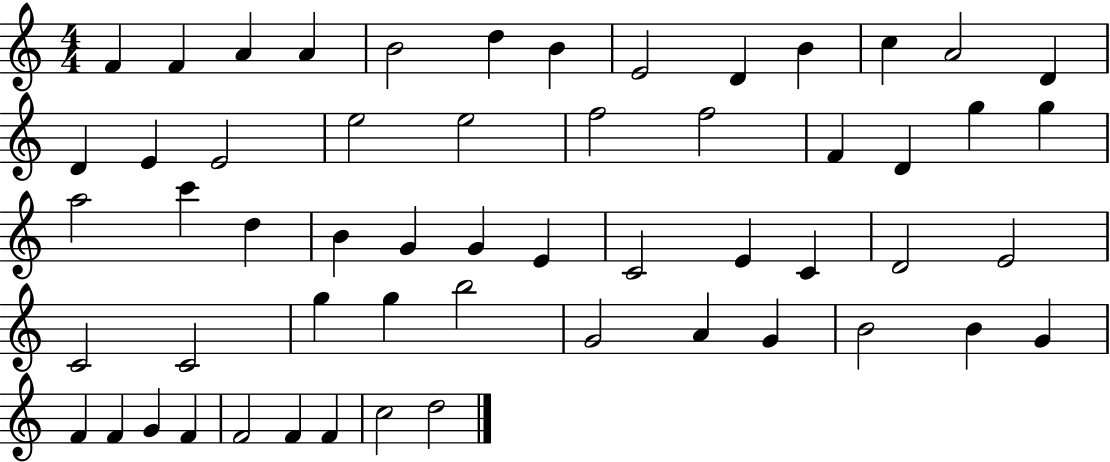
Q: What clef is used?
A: treble